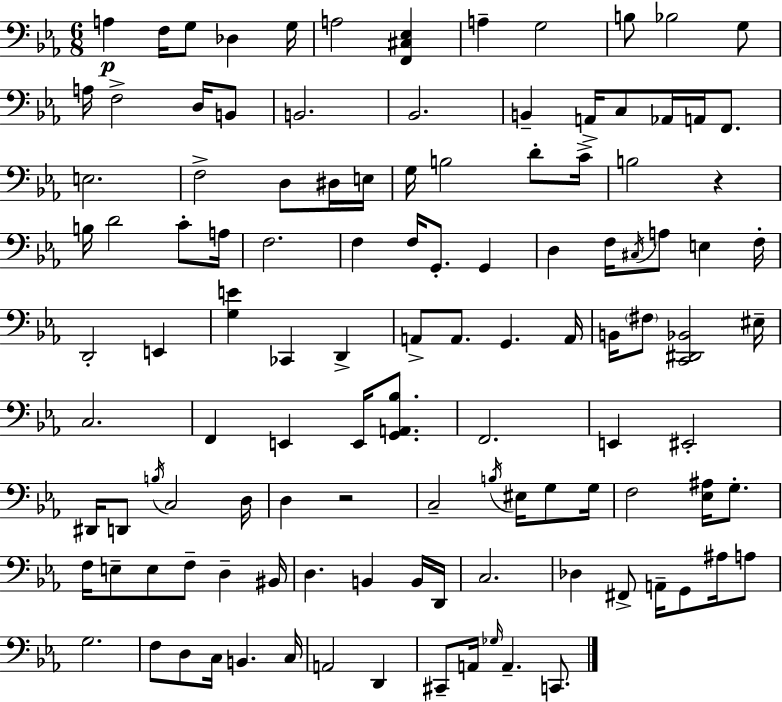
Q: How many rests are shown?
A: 2